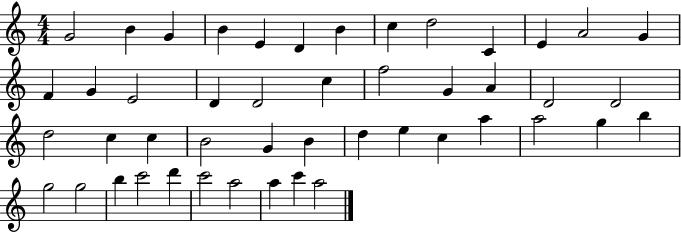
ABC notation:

X:1
T:
M:4/4
L:1/8
K:C
G4 B2 G2 | B2 E2 D2 B2 | c2 d4 C2 | E2 A4 G2 |
F2 G2 E4 | D2 D4 c2 | f4 G2 A2 | D4 D4 |
d4 c2 c2 | B4 G2 B2 | d2 e2 c2 a2 | a4 g2 b2 |
g4 g4 | b2 c'4 d'2 | c'4 a4 | a2 c'2 a4 |]